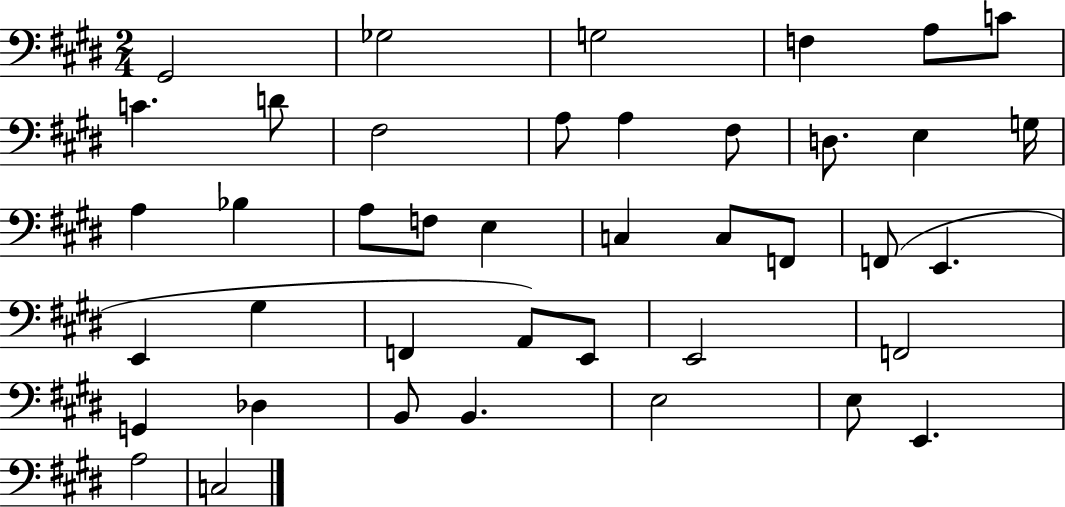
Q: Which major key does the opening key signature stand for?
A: E major